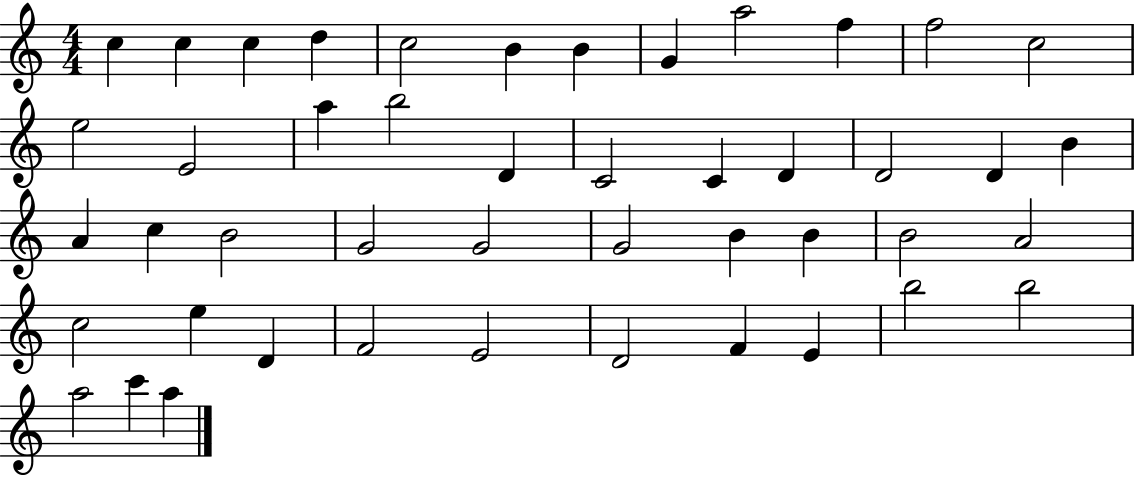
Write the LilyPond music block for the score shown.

{
  \clef treble
  \numericTimeSignature
  \time 4/4
  \key c \major
  c''4 c''4 c''4 d''4 | c''2 b'4 b'4 | g'4 a''2 f''4 | f''2 c''2 | \break e''2 e'2 | a''4 b''2 d'4 | c'2 c'4 d'4 | d'2 d'4 b'4 | \break a'4 c''4 b'2 | g'2 g'2 | g'2 b'4 b'4 | b'2 a'2 | \break c''2 e''4 d'4 | f'2 e'2 | d'2 f'4 e'4 | b''2 b''2 | \break a''2 c'''4 a''4 | \bar "|."
}